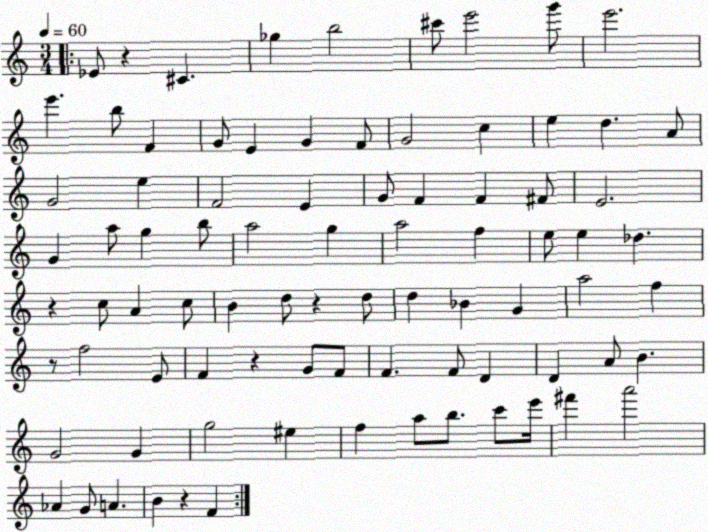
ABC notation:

X:1
T:
M:3/4
L:1/8
Q:1/4=60
K:C
|: _E z2 ^C3 | _g2 b4 | ^c' e'4 g' | e'6 |
e'3 b F2 | G E2 G2 F | G4 c2 | e2 d3 A |
G4 e2 | F4 E2 | G F2 F2 ^F | E6 |
G2 a g2 b | a4 g2 | a4 f2 | e e2 _d3 |
z2 c A2 c | B2 d z2 d | d2 _B2 G2 | a4 f2 |
z f4 E | F2 z2 G F | F3 F D2 | D2 A B3 |
G4 G2 | g4 ^e2 | f2 a b3/2 c' e'/2 | ^f'2 a'4 |
_A2 G =A3 | B2 z2 F2 :|